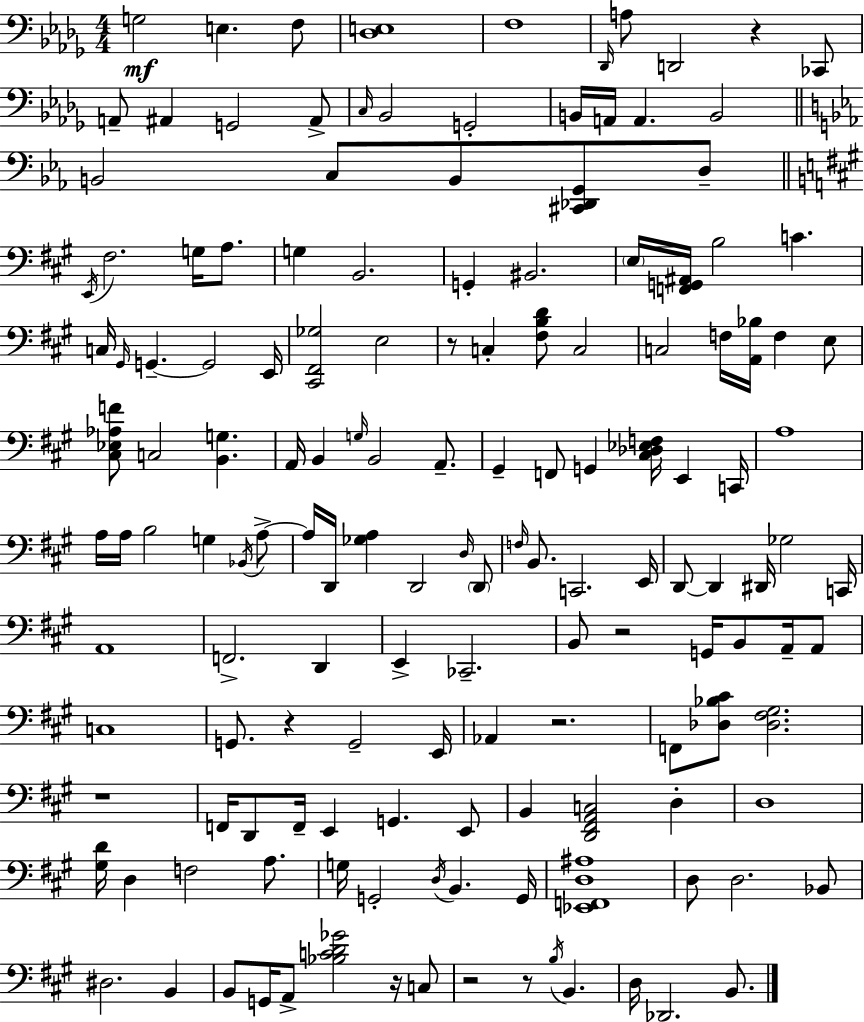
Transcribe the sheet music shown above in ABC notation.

X:1
T:
M:4/4
L:1/8
K:Bbm clef=bass
!mf!=G,4 =E,3 F, | [D,=E,]8 | F,8 | {D,,/2} =A, =D,,4 z2 _C,, |
!tenuto!=A,, ^A,,2 =G,,4 !accent!^A,, | {C,/2} B,,4 .=G,,4 | =B,,/2 =A,,/2 =A,,3 =B,,4 ||
K:Eb clef=bass
=B,,4 C, =B,, [^C,,_D,,G,,] !tenuto!=D, ||
K:A clef=bass
{/E,,/2} F,6 =G,/2 A,3/2 | =G,2 B,,6 | .=G,,2 ^B,,6 | E,/2 [=F,,=G,,^A,,]/2 B,4 =C3 |
=C,/2 {G,,/2} !tenuto!=G,,3- =G,,4 E,,/2 | [C,,F,,_G,]4 E,4 | z .=C,2 [F,B,D] =C,4 | =C,4 =F,/2 [A,,_B,]/2 =F,2 E, |
[C,_E,_A,=F] =C,4 [B,,=G,]3 | A,,/2 B,,2 {=G,/2} B,,4 !tenuto!A,,3/2 | !tenuto!G,,2 =F,, =G,,2 [C,_D,_E,=F,]/2 =E,,2 =C,,/2 | A,8 |
A,/2 A,/2 B,4 =G,2 {/_B,,/2} !accent!A,- | A,/2 D,,/2 [_G,A,]2 D,,4 {D,/2} D,, | {=F,/2} B,,3/2 =C,,6 E,,/2 | D,,- D,,2 ^D,,/2 _G,4 =C,,/2 |
A,,8 | !accent!=F,,6 D,,2 | !accent!E,,2 !tenuto!_C,,6 | B,, z4 =G,,/2 B,, !tenuto!A,,/2 A,, |
=C,8 | =G,,3/2 z2 !tenuto!=G,,4 E,,/2 | _A,,2 z6 | =F,, [_D,_B,C] [_D,^F,G,]6 |
z8 | =F,,/2 D,, !tenuto!=F,,/2 E,,2 =G,,3 E,, | B,,2 [D,,F,,A,,=C,]4 .D,2 | D,8 |
[G,D]/2 D,2 =F,4 A,3/2 | =G,/2 .=G,,4 {/D,/2} B,,3 =G,,/2 | [_E,,=F,,D,^A,]8 | D, D,6 _B,, |
^D,6 B,,2 | B,, =G,,/2 !accent!A,, [_B,=CD_G]4 z/2 =C, | z4 z {/B,/2} B,,3 | D,/2 _D,,6 B,,3/2 |]